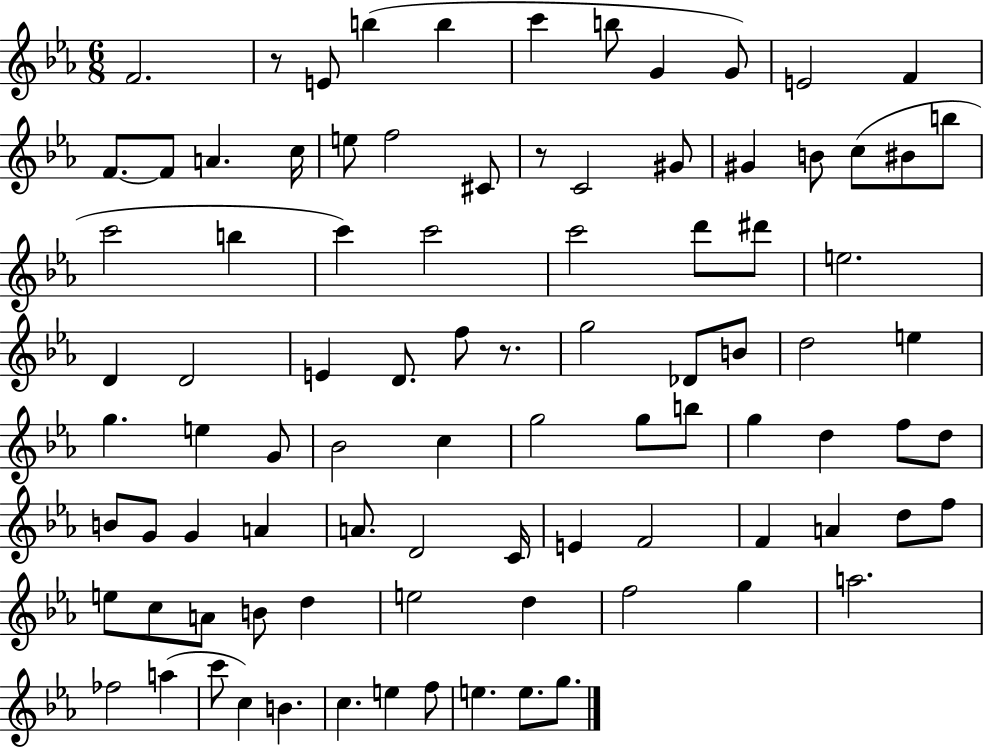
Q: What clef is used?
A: treble